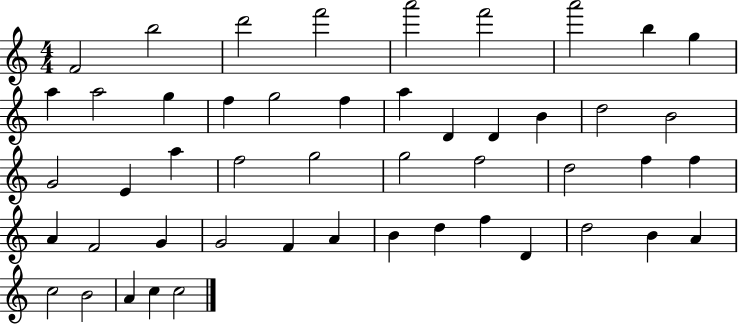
{
  \clef treble
  \numericTimeSignature
  \time 4/4
  \key c \major
  f'2 b''2 | d'''2 f'''2 | a'''2 f'''2 | a'''2 b''4 g''4 | \break a''4 a''2 g''4 | f''4 g''2 f''4 | a''4 d'4 d'4 b'4 | d''2 b'2 | \break g'2 e'4 a''4 | f''2 g''2 | g''2 f''2 | d''2 f''4 f''4 | \break a'4 f'2 g'4 | g'2 f'4 a'4 | b'4 d''4 f''4 d'4 | d''2 b'4 a'4 | \break c''2 b'2 | a'4 c''4 c''2 | \bar "|."
}